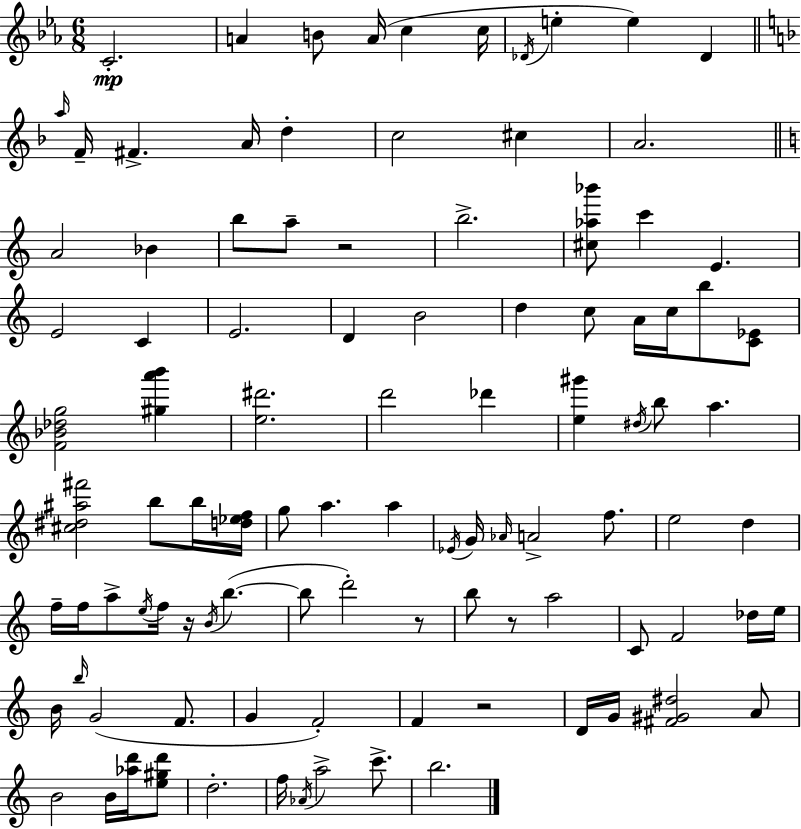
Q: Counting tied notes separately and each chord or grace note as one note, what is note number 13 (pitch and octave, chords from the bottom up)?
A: F#4